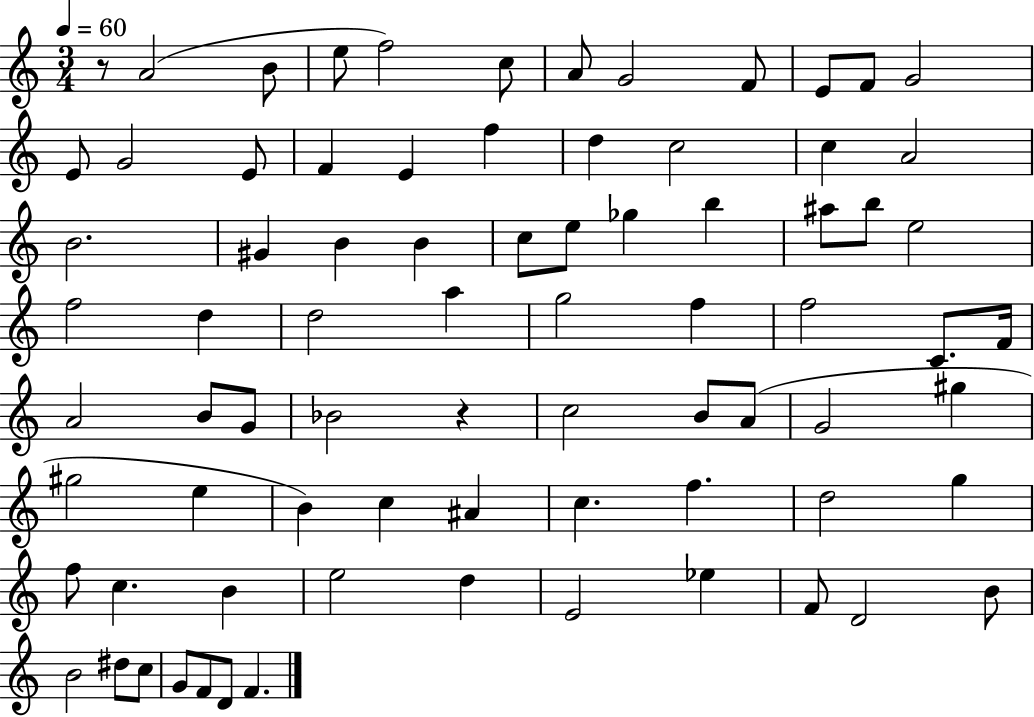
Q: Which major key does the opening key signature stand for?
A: C major